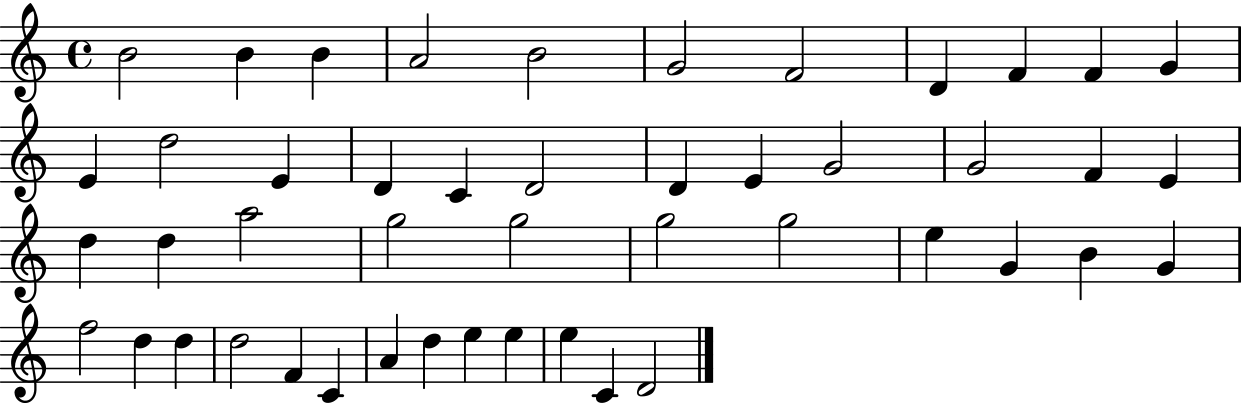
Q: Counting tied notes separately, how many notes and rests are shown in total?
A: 47